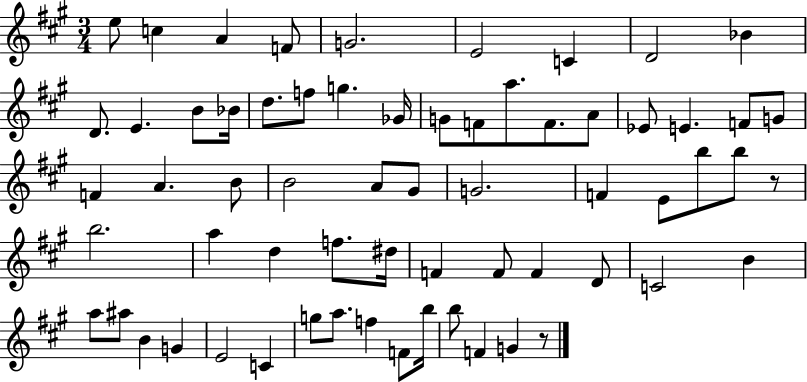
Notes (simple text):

E5/e C5/q A4/q F4/e G4/h. E4/h C4/q D4/h Bb4/q D4/e. E4/q. B4/e Bb4/s D5/e. F5/e G5/q. Gb4/s G4/e F4/e A5/e. F4/e. A4/e Eb4/e E4/q. F4/e G4/e F4/q A4/q. B4/e B4/h A4/e G#4/e G4/h. F4/q E4/e B5/e B5/e R/e B5/h. A5/q D5/q F5/e. D#5/s F4/q F4/e F4/q D4/e C4/h B4/q A5/e A#5/e B4/q G4/q E4/h C4/q G5/e A5/e. F5/q F4/e B5/s B5/e F4/q G4/q R/e